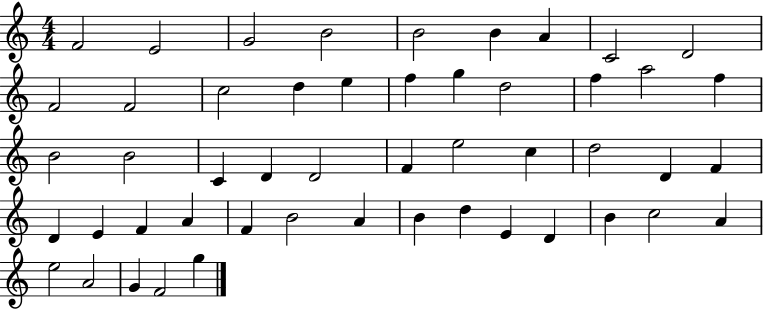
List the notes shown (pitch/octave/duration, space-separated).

F4/h E4/h G4/h B4/h B4/h B4/q A4/q C4/h D4/h F4/h F4/h C5/h D5/q E5/q F5/q G5/q D5/h F5/q A5/h F5/q B4/h B4/h C4/q D4/q D4/h F4/q E5/h C5/q D5/h D4/q F4/q D4/q E4/q F4/q A4/q F4/q B4/h A4/q B4/q D5/q E4/q D4/q B4/q C5/h A4/q E5/h A4/h G4/q F4/h G5/q